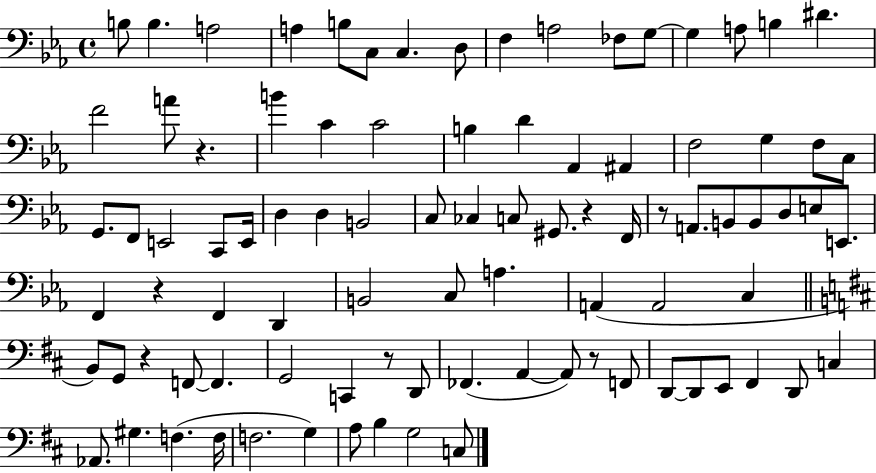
{
  \clef bass
  \time 4/4
  \defaultTimeSignature
  \key ees \major
  b8 b4. a2 | a4 b8 c8 c4. d8 | f4 a2 fes8 g8~ | g4 a8 b4 dis'4. | \break f'2 a'8 r4. | b'4 c'4 c'2 | b4 d'4 aes,4 ais,4 | f2 g4 f8 c8 | \break g,8. f,8 e,2 c,8 e,16 | d4 d4 b,2 | c8 ces4 c8 gis,8. r4 f,16 | r8 a,8. b,8 b,8 d8 e8 e,8. | \break f,4 r4 f,4 d,4 | b,2 c8 a4. | a,4( a,2 c4 | \bar "||" \break \key b \minor b,8) g,8 r4 f,8~ f,4. | g,2 c,4 r8 d,8 | fes,4.( a,4~ a,8) r8 f,8 | d,8~ d,8 e,8 fis,4 d,8 c4 | \break aes,8. gis4. f4.( f16 | f2. g4) | a8 b4 g2 c8 | \bar "|."
}